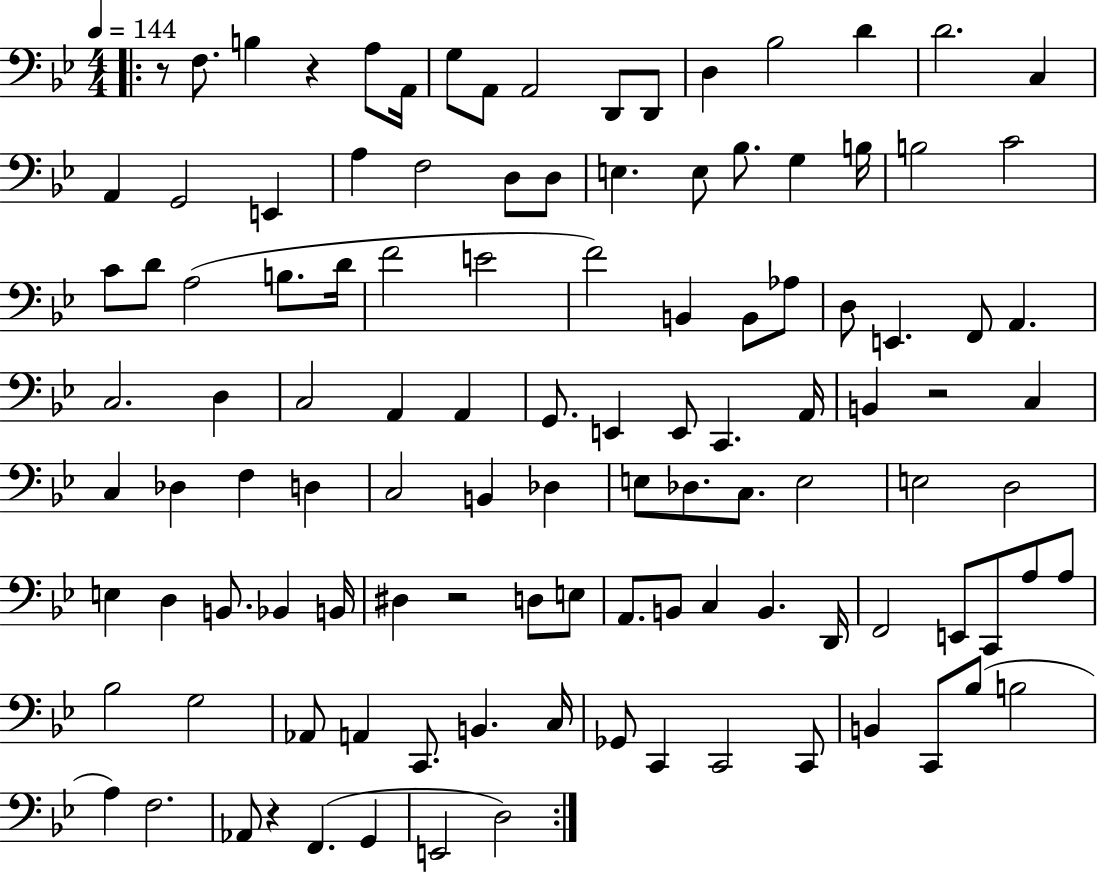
R/e F3/e. B3/q R/q A3/e A2/s G3/e A2/e A2/h D2/e D2/e D3/q Bb3/h D4/q D4/h. C3/q A2/q G2/h E2/q A3/q F3/h D3/e D3/e E3/q. E3/e Bb3/e. G3/q B3/s B3/h C4/h C4/e D4/e A3/h B3/e. D4/s F4/h E4/h F4/h B2/q B2/e Ab3/e D3/e E2/q. F2/e A2/q. C3/h. D3/q C3/h A2/q A2/q G2/e. E2/q E2/e C2/q. A2/s B2/q R/h C3/q C3/q Db3/q F3/q D3/q C3/h B2/q Db3/q E3/e Db3/e. C3/e. E3/h E3/h D3/h E3/q D3/q B2/e. Bb2/q B2/s D#3/q R/h D3/e E3/e A2/e. B2/e C3/q B2/q. D2/s F2/h E2/e C2/e A3/e A3/e Bb3/h G3/h Ab2/e A2/q C2/e. B2/q. C3/s Gb2/e C2/q C2/h C2/e B2/q C2/e Bb3/e B3/h A3/q F3/h. Ab2/e R/q F2/q. G2/q E2/h D3/h